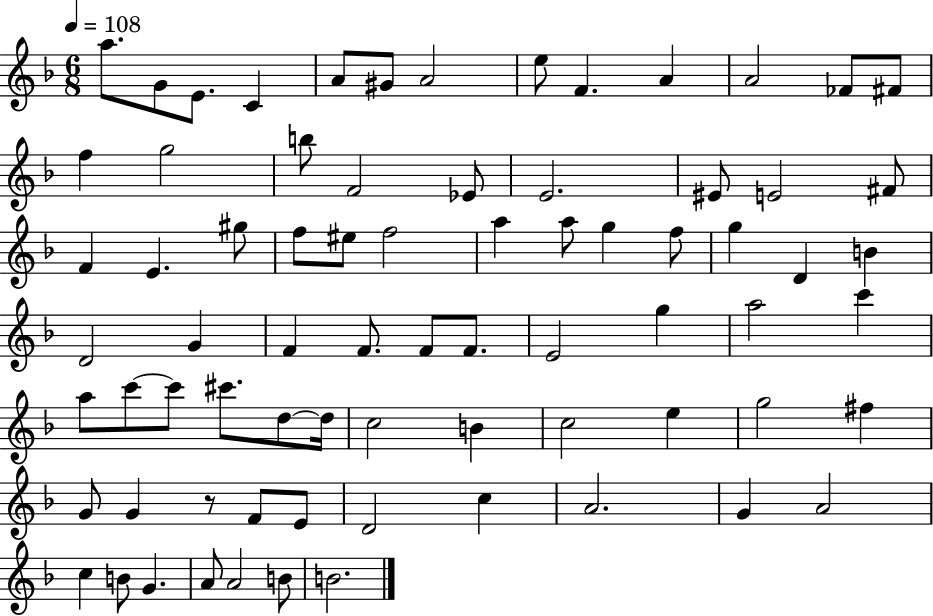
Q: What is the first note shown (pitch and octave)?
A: A5